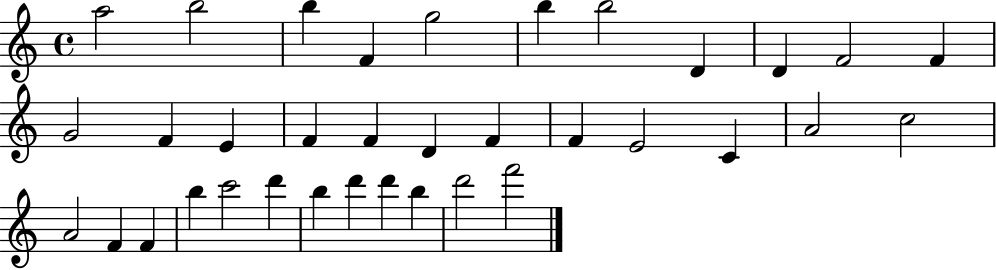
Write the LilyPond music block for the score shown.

{
  \clef treble
  \time 4/4
  \defaultTimeSignature
  \key c \major
  a''2 b''2 | b''4 f'4 g''2 | b''4 b''2 d'4 | d'4 f'2 f'4 | \break g'2 f'4 e'4 | f'4 f'4 d'4 f'4 | f'4 e'2 c'4 | a'2 c''2 | \break a'2 f'4 f'4 | b''4 c'''2 d'''4 | b''4 d'''4 d'''4 b''4 | d'''2 f'''2 | \break \bar "|."
}